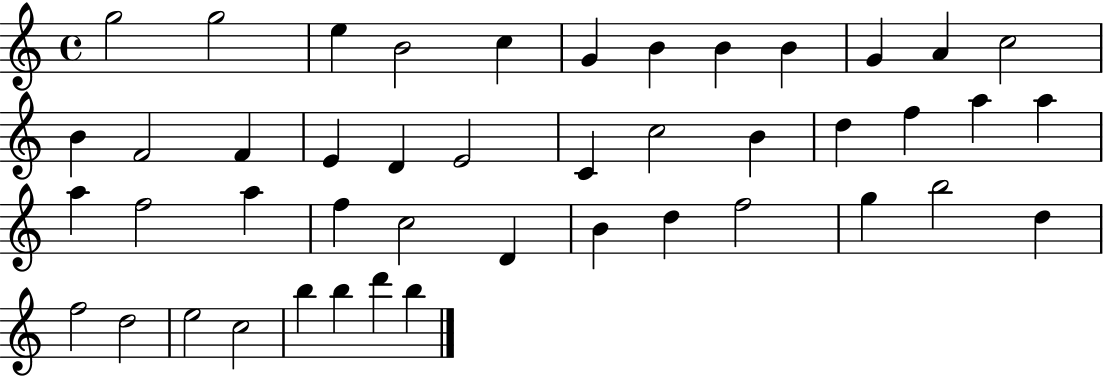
G5/h G5/h E5/q B4/h C5/q G4/q B4/q B4/q B4/q G4/q A4/q C5/h B4/q F4/h F4/q E4/q D4/q E4/h C4/q C5/h B4/q D5/q F5/q A5/q A5/q A5/q F5/h A5/q F5/q C5/h D4/q B4/q D5/q F5/h G5/q B5/h D5/q F5/h D5/h E5/h C5/h B5/q B5/q D6/q B5/q